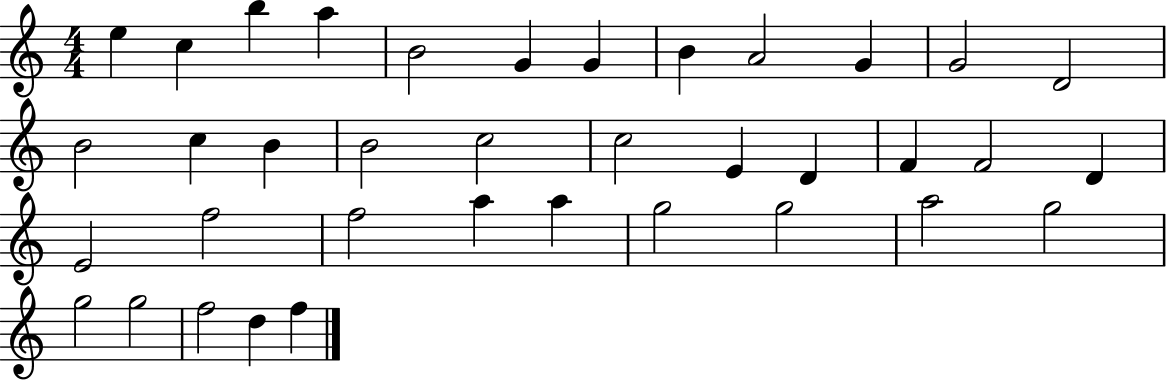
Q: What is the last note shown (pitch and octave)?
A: F5